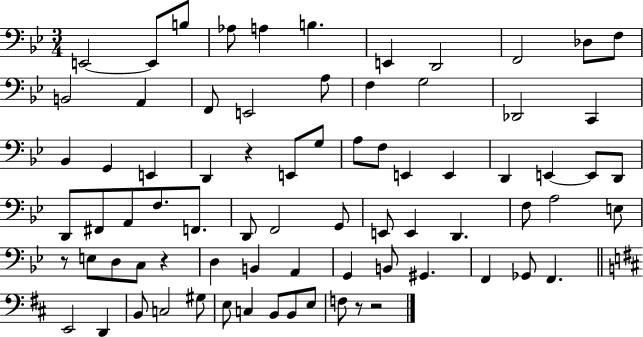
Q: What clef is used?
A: bass